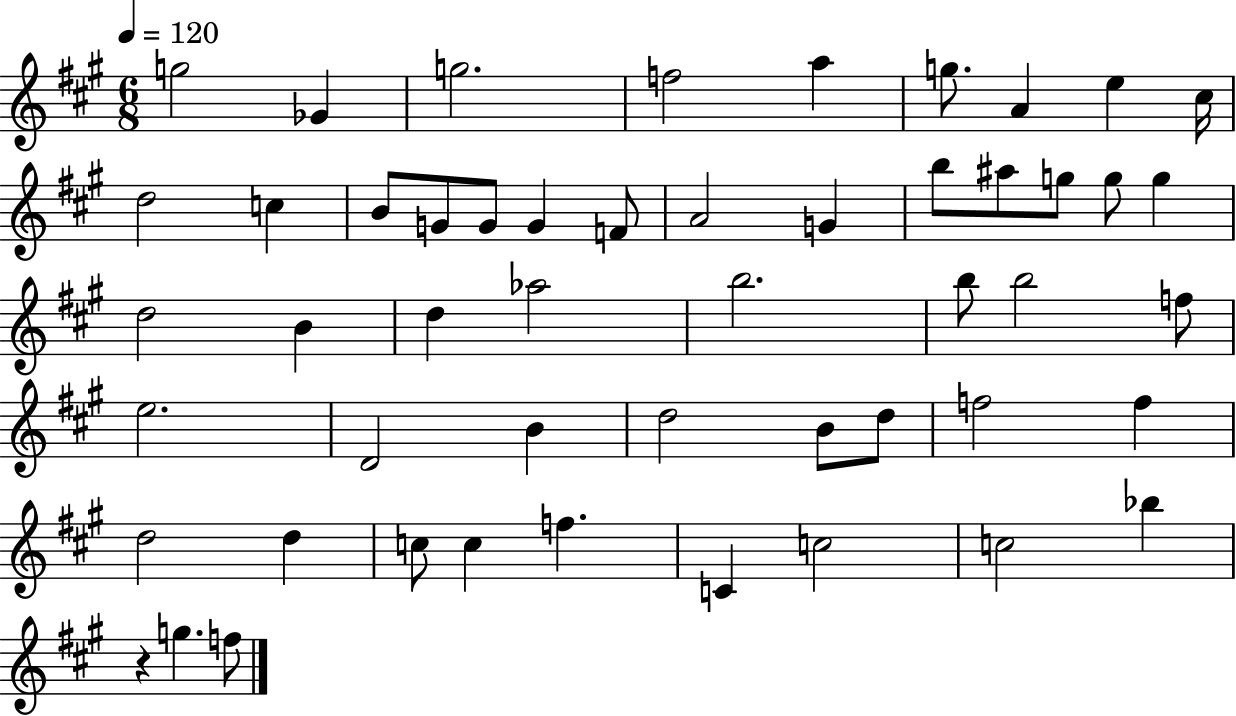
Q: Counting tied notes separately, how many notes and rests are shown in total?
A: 51